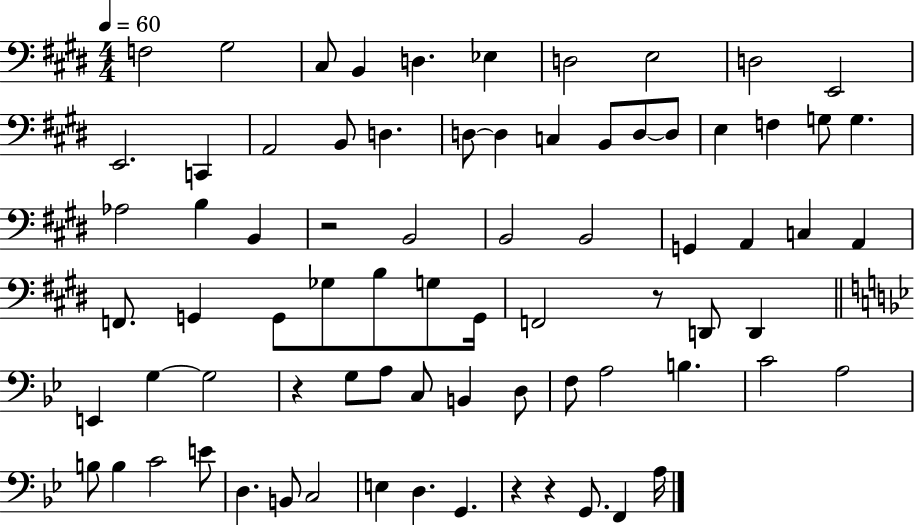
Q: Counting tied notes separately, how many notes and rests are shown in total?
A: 76